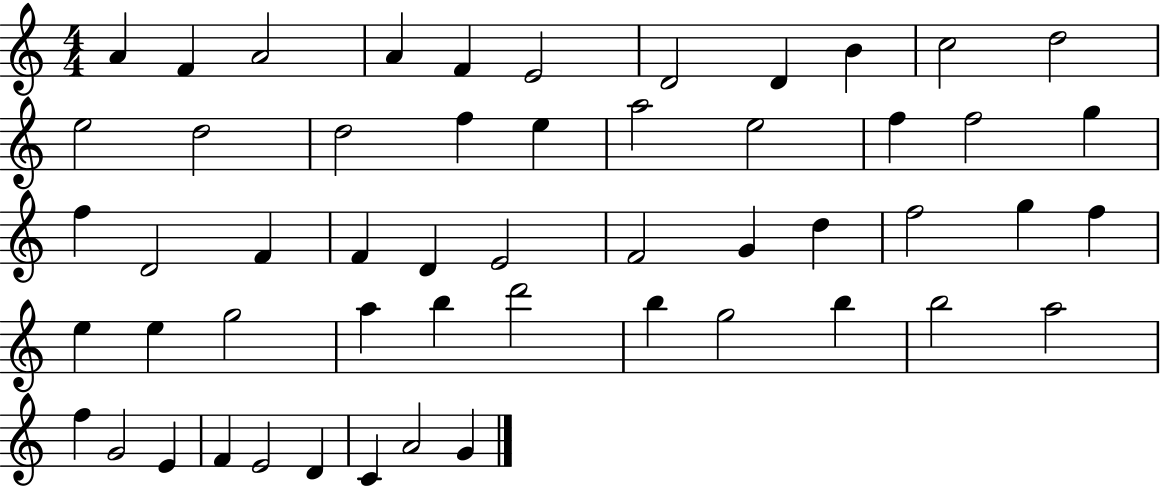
A4/q F4/q A4/h A4/q F4/q E4/h D4/h D4/q B4/q C5/h D5/h E5/h D5/h D5/h F5/q E5/q A5/h E5/h F5/q F5/h G5/q F5/q D4/h F4/q F4/q D4/q E4/h F4/h G4/q D5/q F5/h G5/q F5/q E5/q E5/q G5/h A5/q B5/q D6/h B5/q G5/h B5/q B5/h A5/h F5/q G4/h E4/q F4/q E4/h D4/q C4/q A4/h G4/q